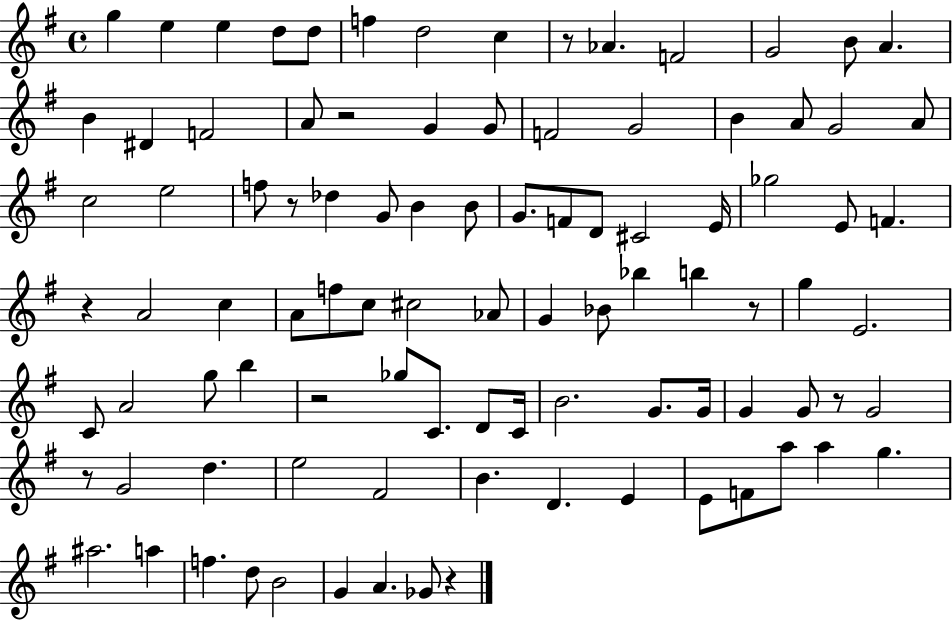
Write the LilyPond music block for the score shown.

{
  \clef treble
  \time 4/4
  \defaultTimeSignature
  \key g \major
  g''4 e''4 e''4 d''8 d''8 | f''4 d''2 c''4 | r8 aes'4. f'2 | g'2 b'8 a'4. | \break b'4 dis'4 f'2 | a'8 r2 g'4 g'8 | f'2 g'2 | b'4 a'8 g'2 a'8 | \break c''2 e''2 | f''8 r8 des''4 g'8 b'4 b'8 | g'8. f'8 d'8 cis'2 e'16 | ges''2 e'8 f'4. | \break r4 a'2 c''4 | a'8 f''8 c''8 cis''2 aes'8 | g'4 bes'8 bes''4 b''4 r8 | g''4 e'2. | \break c'8 a'2 g''8 b''4 | r2 ges''8 c'8. d'8 c'16 | b'2. g'8. g'16 | g'4 g'8 r8 g'2 | \break r8 g'2 d''4. | e''2 fis'2 | b'4. d'4. e'4 | e'8 f'8 a''8 a''4 g''4. | \break ais''2. a''4 | f''4. d''8 b'2 | g'4 a'4. ges'8 r4 | \bar "|."
}